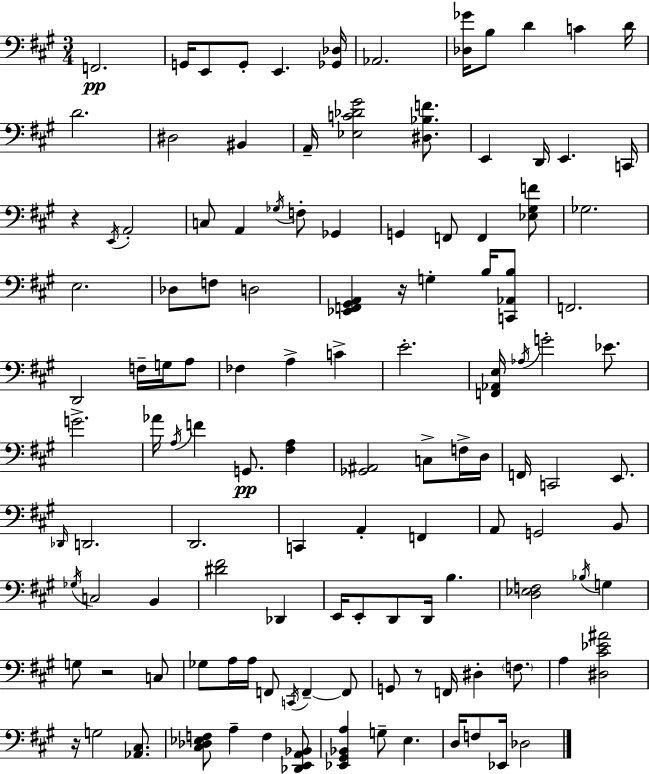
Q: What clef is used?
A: bass